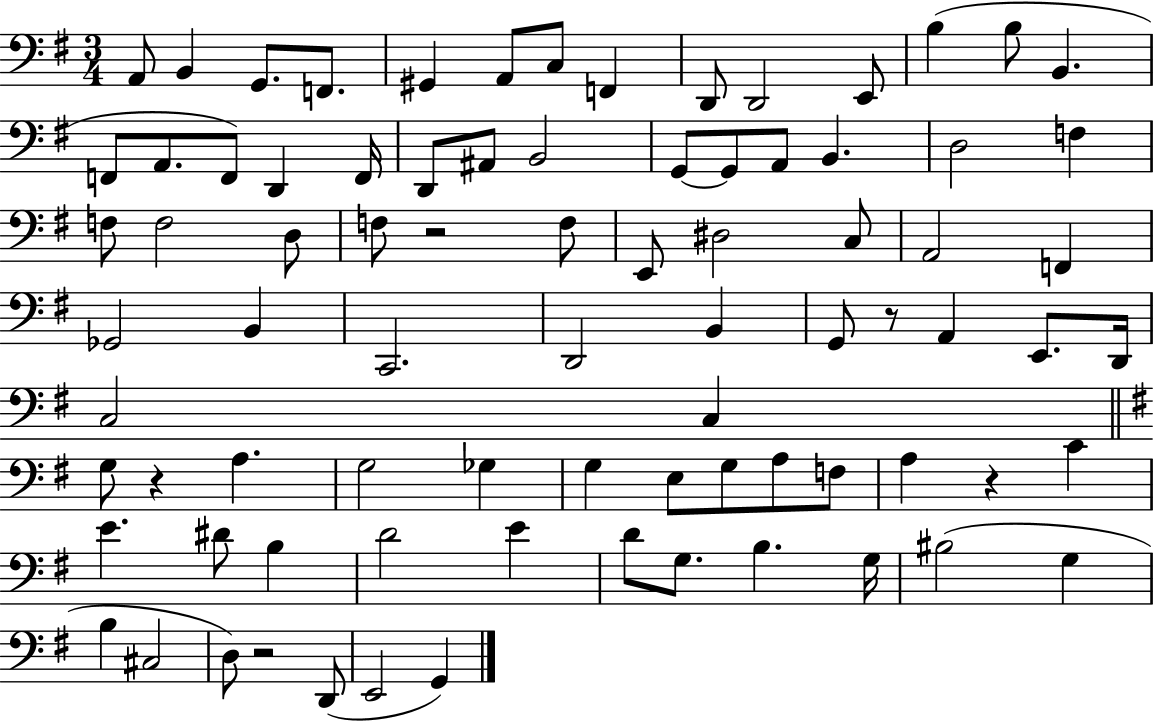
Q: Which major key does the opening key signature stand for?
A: G major